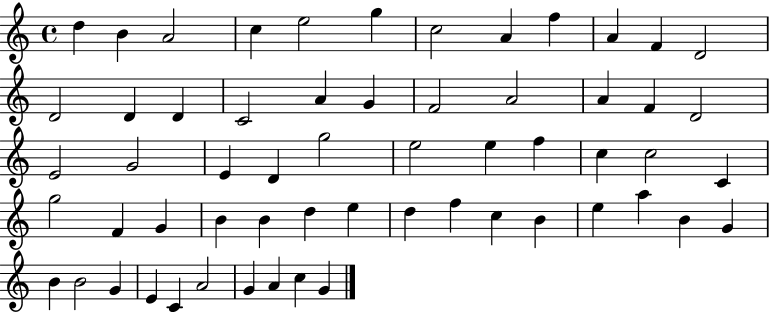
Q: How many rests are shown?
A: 0